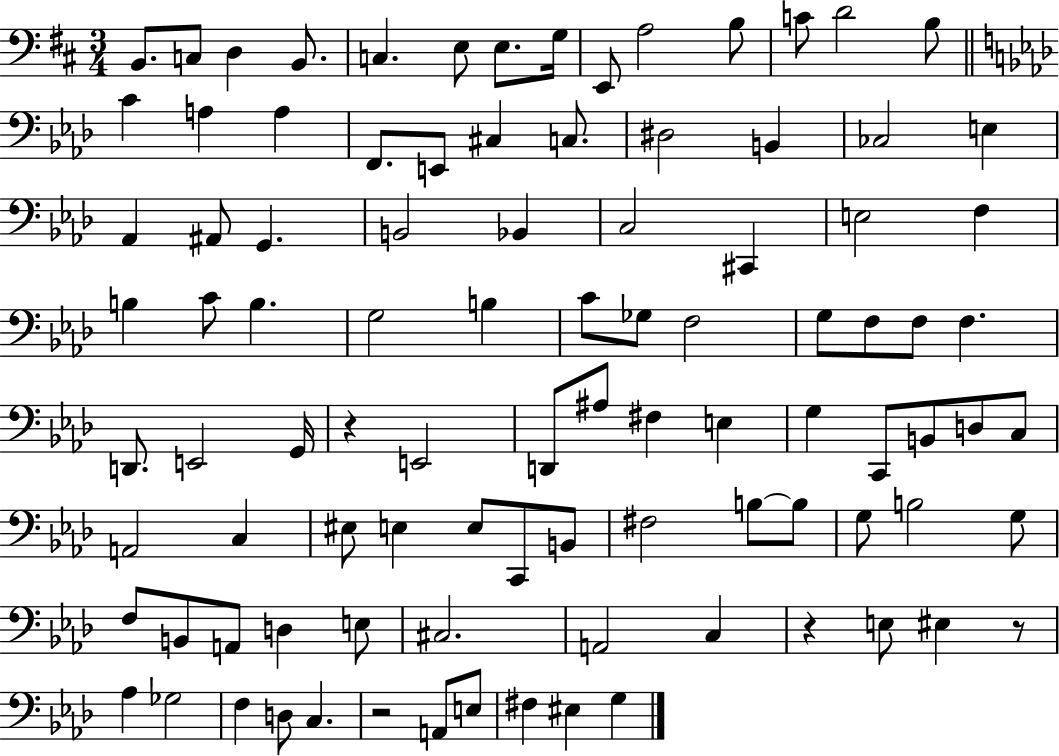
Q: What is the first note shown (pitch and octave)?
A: B2